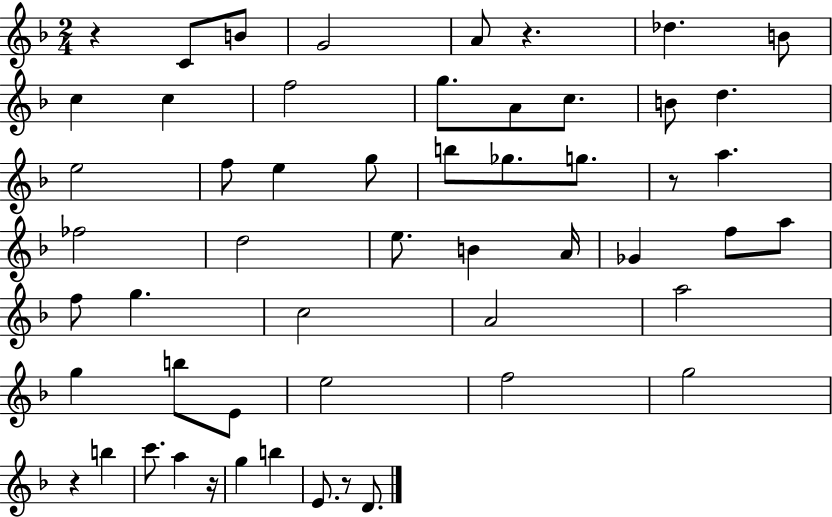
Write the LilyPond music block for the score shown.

{
  \clef treble
  \numericTimeSignature
  \time 2/4
  \key f \major
  r4 c'8 b'8 | g'2 | a'8 r4. | des''4. b'8 | \break c''4 c''4 | f''2 | g''8. a'8 c''8. | b'8 d''4. | \break e''2 | f''8 e''4 g''8 | b''8 ges''8. g''8. | r8 a''4. | \break fes''2 | d''2 | e''8. b'4 a'16 | ges'4 f''8 a''8 | \break f''8 g''4. | c''2 | a'2 | a''2 | \break g''4 b''8 e'8 | e''2 | f''2 | g''2 | \break r4 b''4 | c'''8. a''4 r16 | g''4 b''4 | e'8. r8 d'8. | \break \bar "|."
}